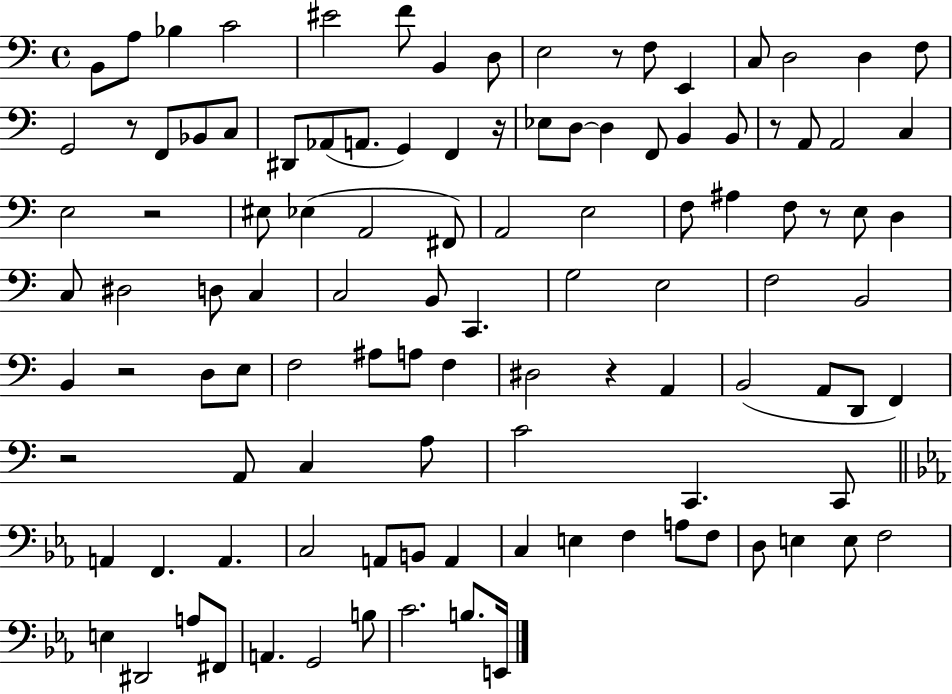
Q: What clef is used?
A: bass